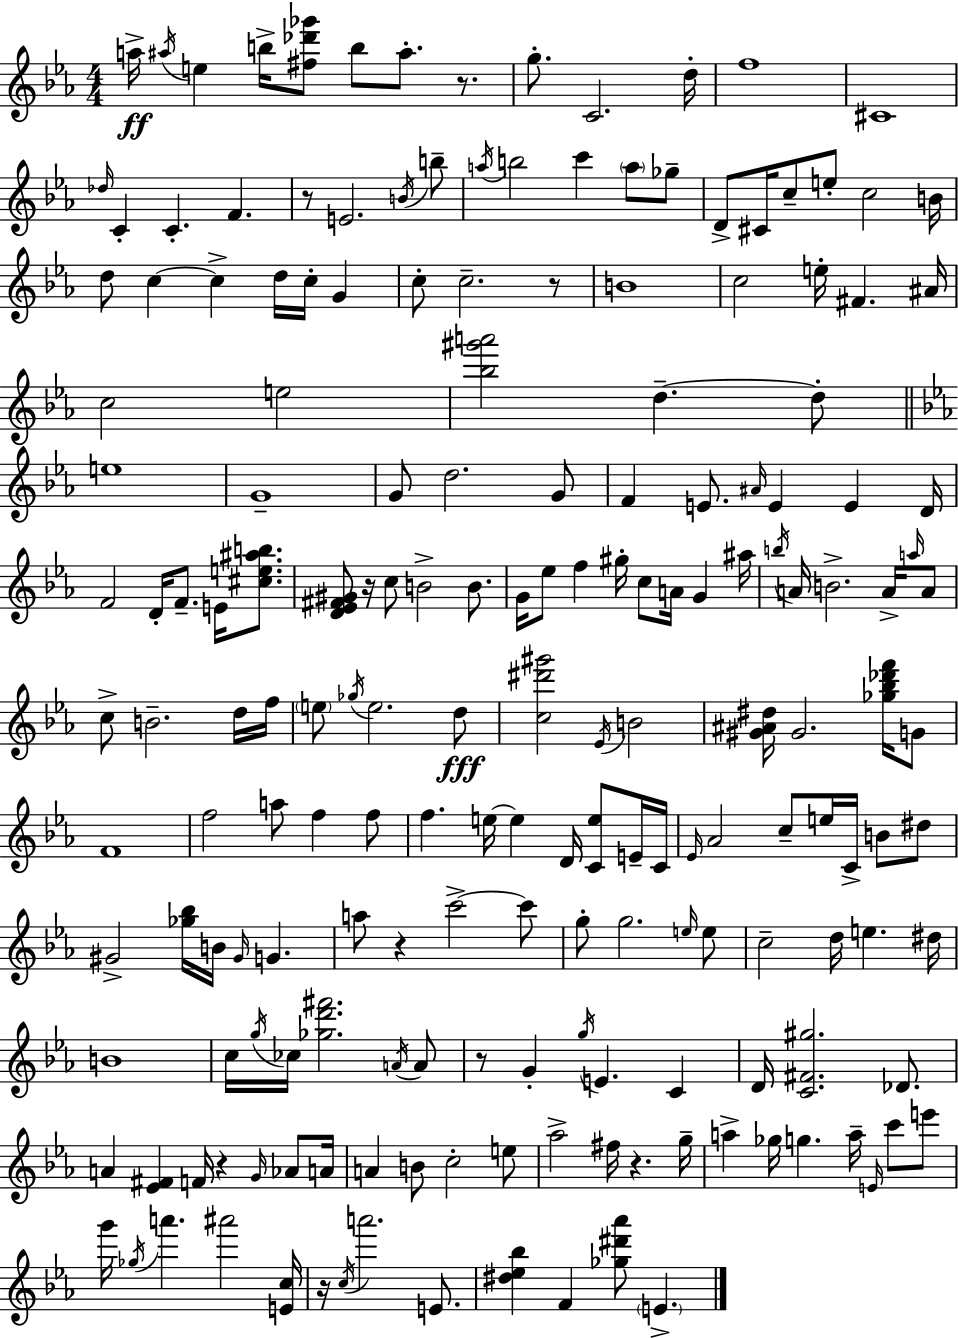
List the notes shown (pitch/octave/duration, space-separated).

A5/s {A#5/s} E5/q B5/s [F#5,Db6,Gb6]/e B5/e A#5/e. R/e. G5/e. C4/h. D5/s F5/w C#4/w {Db5/s} C4/q C4/q. F4/q. R/e E4/h. {B4/s} B5/e {A5/s} B5/h C6/q A5/e Gb5/e D4/e C#4/s C5/e E5/e C5/h B4/s D5/e C5/q C5/q D5/s C5/s G4/q C5/e C5/h. R/e B4/w C5/h E5/s F#4/q. A#4/s C5/h E5/h [Bb5,G#6,A6]/h D5/q. D5/e E5/w G4/w G4/e D5/h. G4/e F4/q E4/e. {A#4/s} E4/q E4/q D4/s F4/h D4/s F4/e. E4/s [C#5,E5,A#5,B5]/e. [D4,Eb4,F#4,G#4]/e R/s C5/e B4/h B4/e. G4/s Eb5/e F5/q G#5/s C5/e A4/s G4/q A#5/s {B5/s} A4/s B4/h. A4/s {A5/s} A4/e C5/e B4/h. D5/s F5/s E5/e {Gb5/s} E5/h. D5/e [C5,D#6,G#6]/h {Eb4/s} B4/h [G#4,A#4,D#5]/s G#4/h. [Gb5,Bb5,Db6,F6]/s G4/e F4/w F5/h A5/e F5/q F5/e F5/q. E5/s E5/q D4/s [C4,E5]/e E4/s C4/s {Eb4/s} Ab4/h C5/e E5/s C4/s B4/e D#5/e G#4/h [Gb5,Bb5]/s B4/s {G#4/s} G4/q. A5/e R/q C6/h C6/e G5/e G5/h. {E5/s} E5/e C5/h D5/s E5/q. D#5/s B4/w C5/s {G5/s} Cb5/s [Gb5,D6,F#6]/h. {A4/s} A4/e R/e G4/q {G5/s} E4/q. C4/q D4/s [C4,F#4,G#5]/h. Db4/e. A4/q [Eb4,F#4]/q F4/s R/q {G4/s} Ab4/e A4/s A4/q B4/e C5/h E5/e Ab5/h F#5/s R/q. G5/s A5/q Gb5/s G5/q. A5/s {E4/s} C6/e E6/e G6/s {Gb5/s} A6/q. A#6/h [E4,C5]/s R/s {C5/s} A6/h. E4/e. [D#5,Eb5,Bb5]/q F4/q [Gb5,D#6,Ab6]/e E4/q.